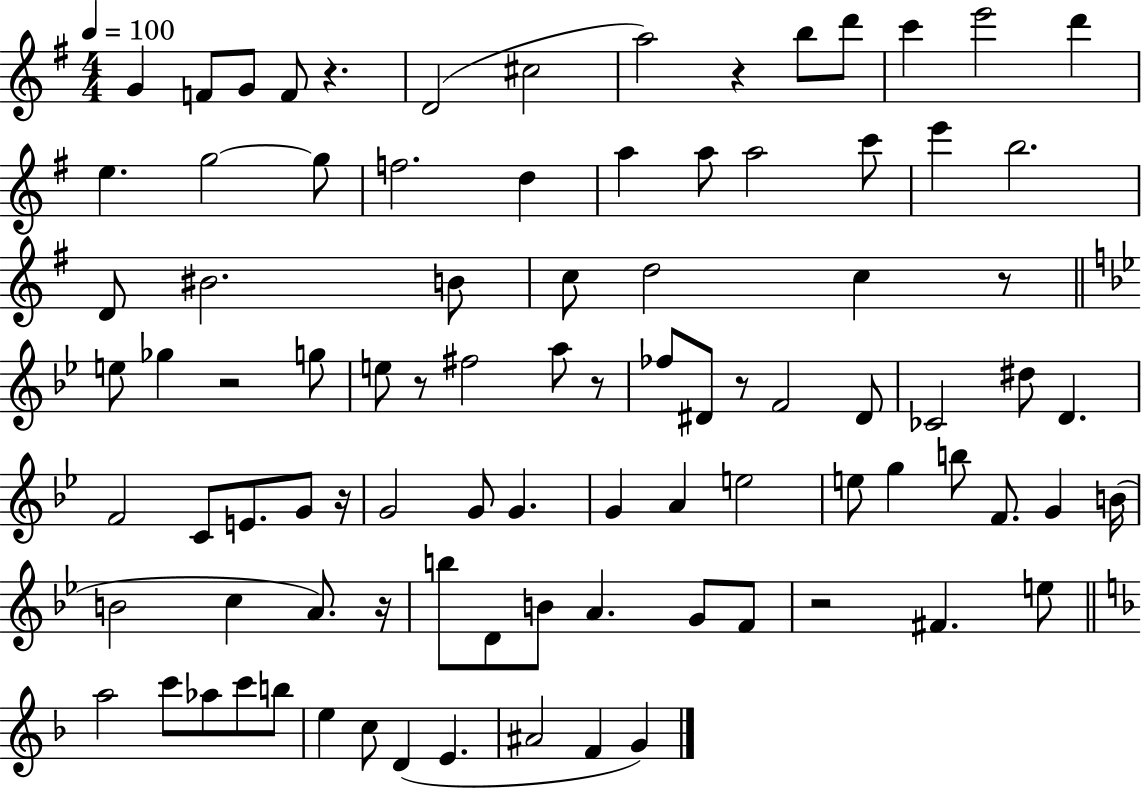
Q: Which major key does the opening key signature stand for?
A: G major